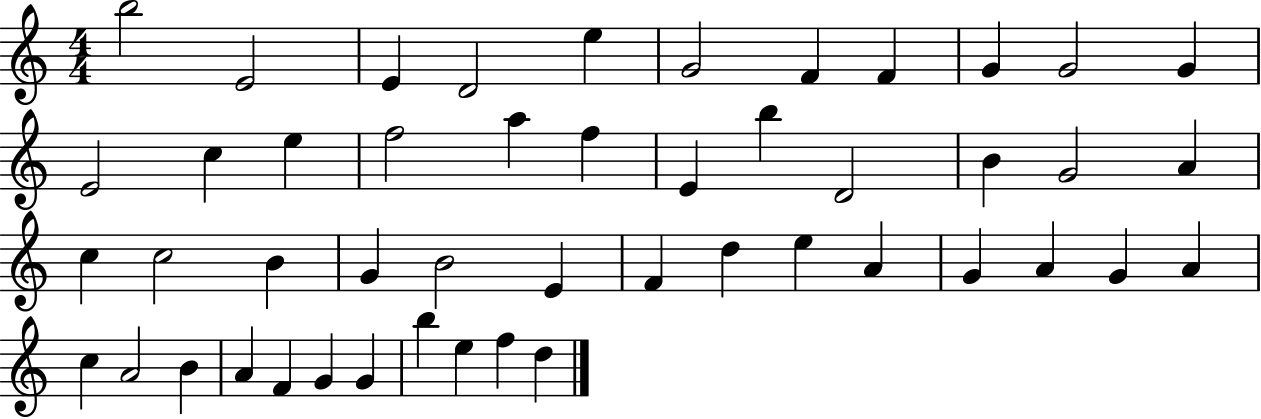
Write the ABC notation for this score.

X:1
T:
M:4/4
L:1/8
K:C
b4 E4 | E2 D4 e2 | G4 F2 F2 | G2 G4 G2 |
E4 c2 e2 | f4 a2 f2 | E2 b2 D4 | B2 G4 A2 |
c2 c4 B2 | G2 B4 E2 | F2 d2 e2 A2 | G2 A2 G2 A2 |
c2 A4 B2 | A2 F2 G2 G2 | b2 e2 f2 d2 |]